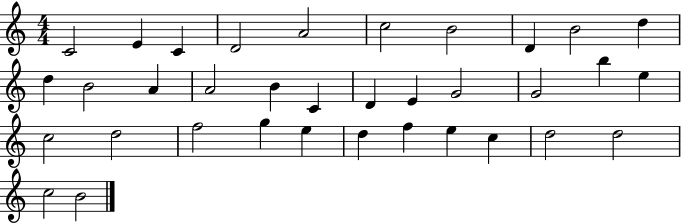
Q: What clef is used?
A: treble